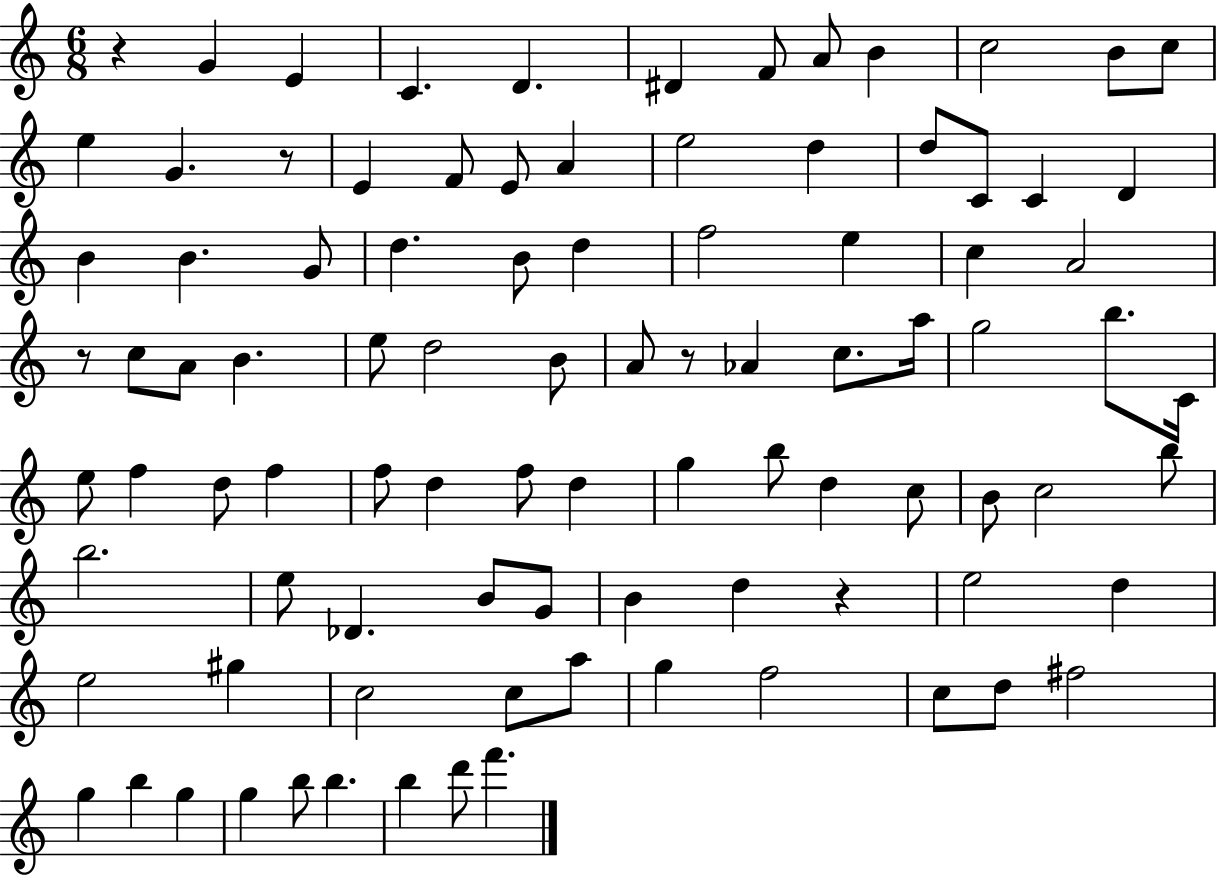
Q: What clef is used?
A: treble